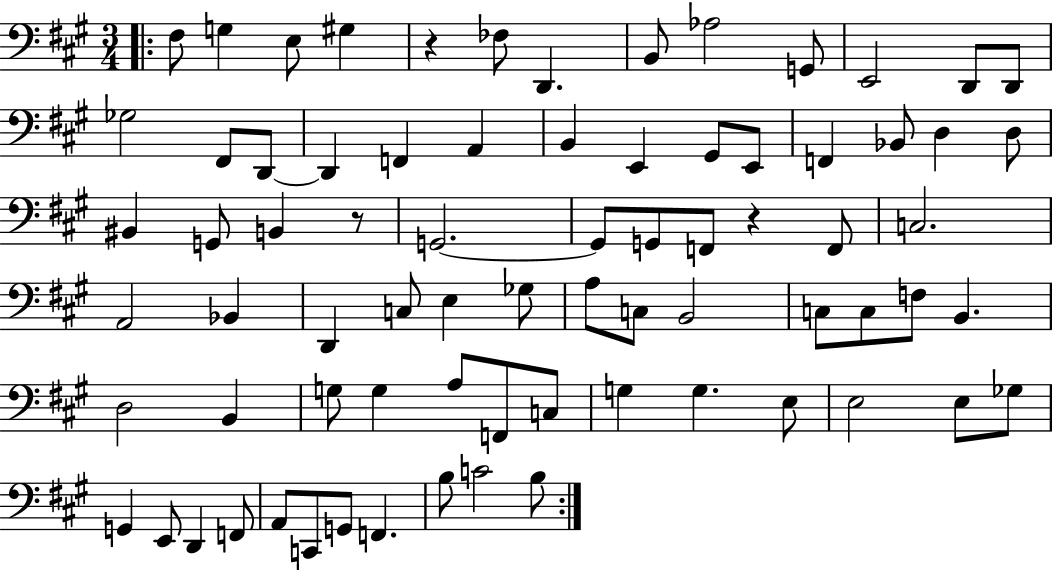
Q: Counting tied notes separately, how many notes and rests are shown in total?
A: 75